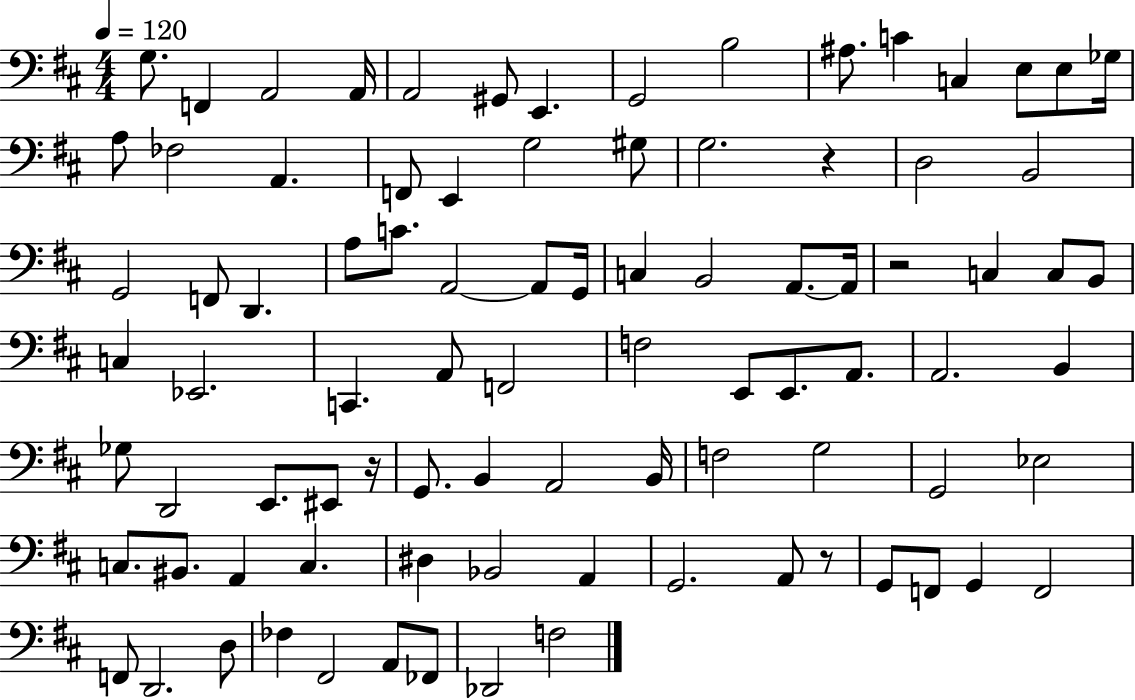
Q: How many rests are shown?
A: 4